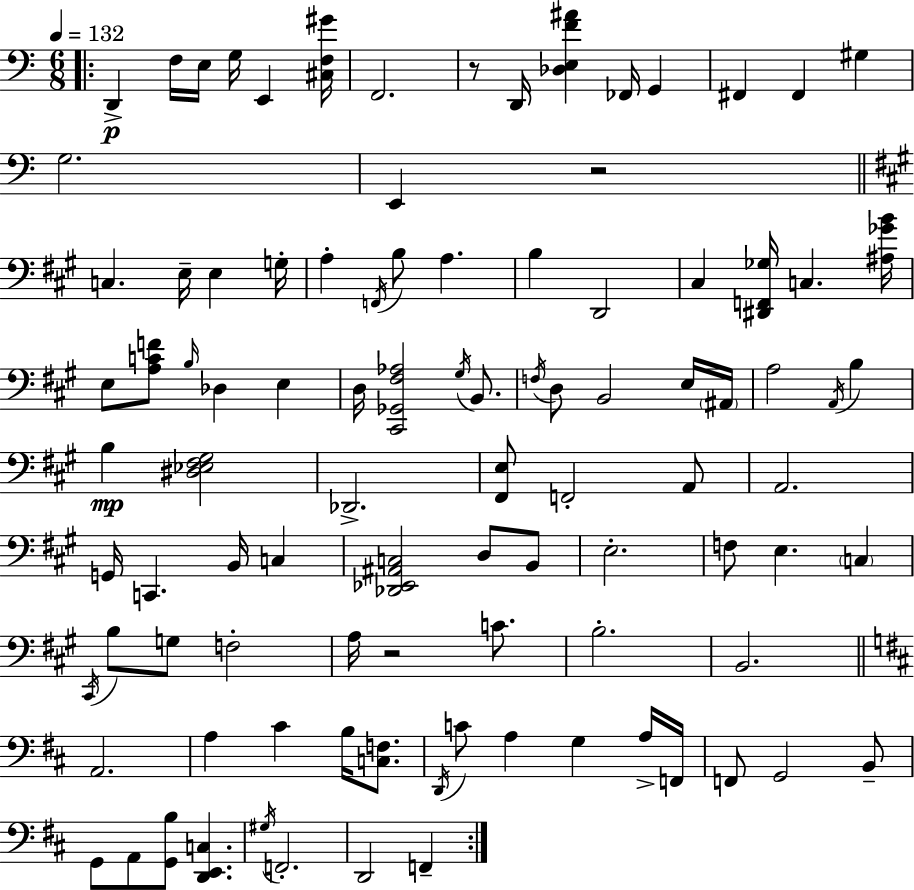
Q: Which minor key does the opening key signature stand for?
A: A minor